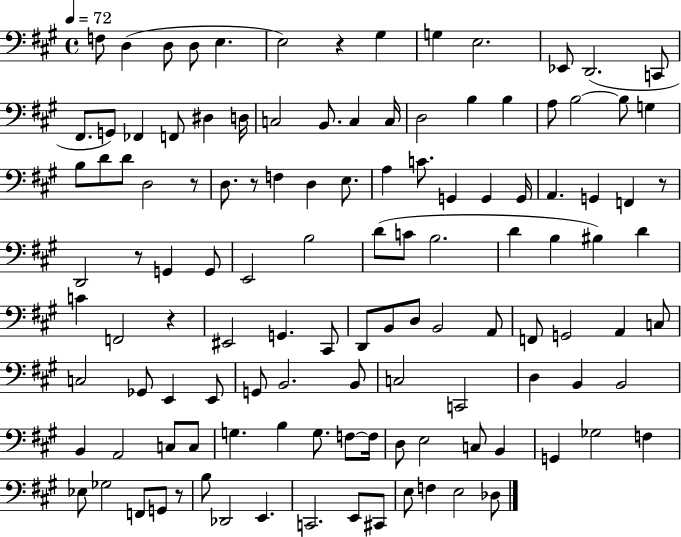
{
  \clef bass
  \time 4/4
  \defaultTimeSignature
  \key a \major
  \tempo 4 = 72
  f8 d4( d8 d8 e4. | e2) r4 gis4 | g4 e2. | ees,8 d,2.( c,8 | \break fis,8. g,8) fes,4 f,8 dis4 d16 | c2 b,8. c4 c16 | d2 b4 b4 | a8 b2~ b8 g4 | \break b8 d'8 d'8 d2 r8 | d8. r8 f4 d4 e8. | a4 c'8. g,4 g,4 g,16 | a,4. g,4 f,4 r8 | \break d,2 r8 g,4 g,8 | e,2 b2 | d'8( c'8 b2. | d'4 b4 bis4) d'4 | \break c'4 f,2 r4 | eis,2 g,4. cis,8 | d,8 b,8 d8 b,2 a,8 | f,8 g,2 a,4 c8 | \break c2 ges,8 e,4 e,8 | g,8 b,2. b,8 | c2 c,2 | d4 b,4 b,2 | \break b,4 a,2 c8 c8 | g4. b4 g8. f8~ f16 | d8 e2 c8 b,4 | g,4 ges2 f4 | \break ees8 ges2 f,8 g,8 r8 | b8 des,2 e,4. | c,2. e,8 cis,8 | e8 f4 e2 des8 | \break \bar "|."
}